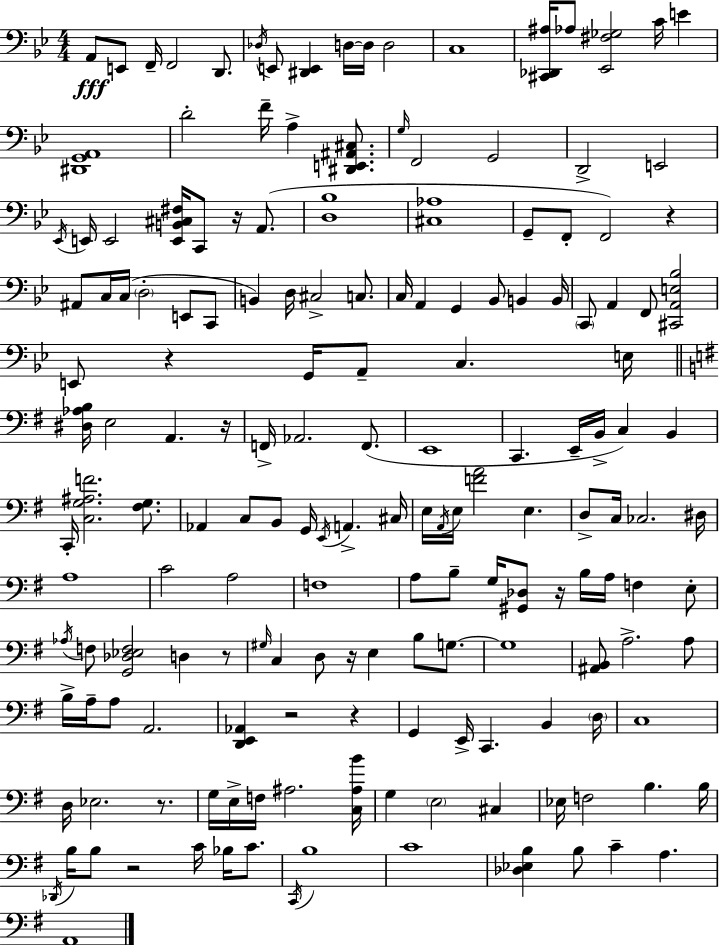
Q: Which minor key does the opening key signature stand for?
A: G minor